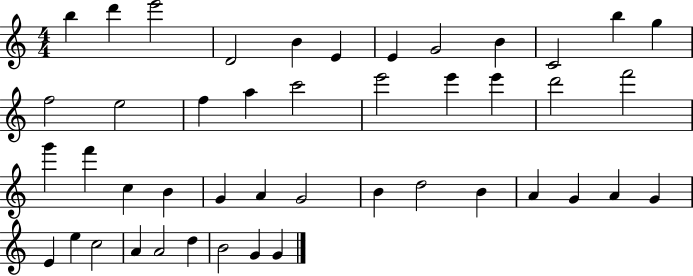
B5/q D6/q E6/h D4/h B4/q E4/q E4/q G4/h B4/q C4/h B5/q G5/q F5/h E5/h F5/q A5/q C6/h E6/h E6/q E6/q D6/h F6/h G6/q F6/q C5/q B4/q G4/q A4/q G4/h B4/q D5/h B4/q A4/q G4/q A4/q G4/q E4/q E5/q C5/h A4/q A4/h D5/q B4/h G4/q G4/q